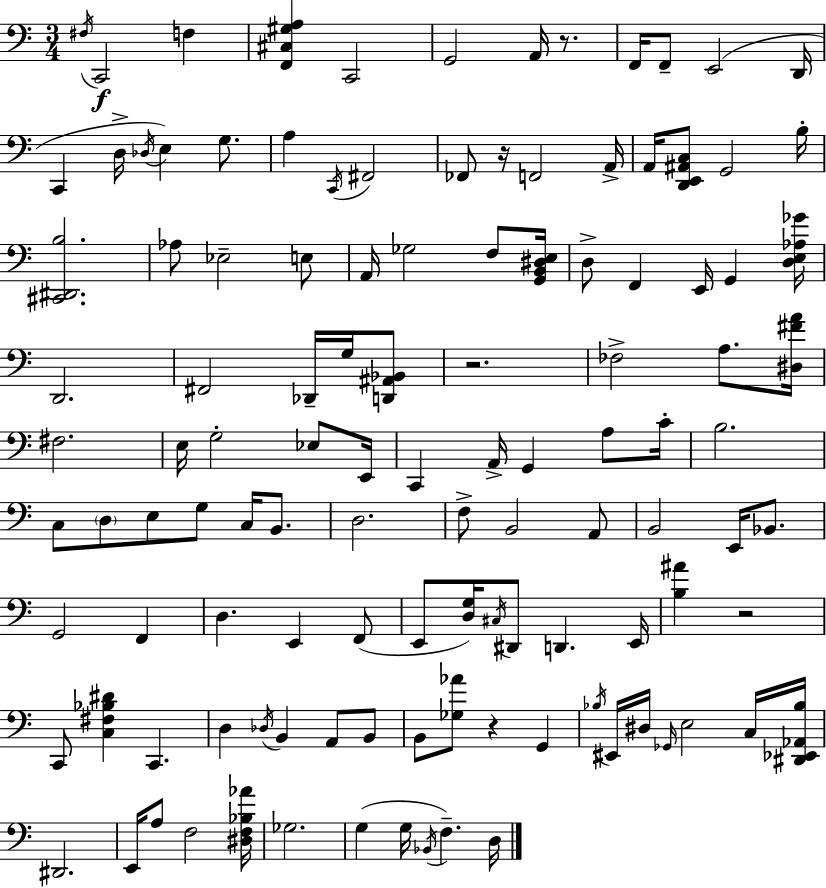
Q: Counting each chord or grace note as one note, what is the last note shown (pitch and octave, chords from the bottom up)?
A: D3